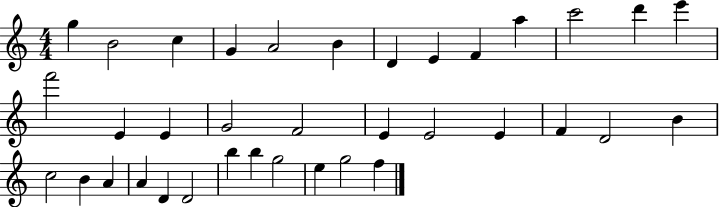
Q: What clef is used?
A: treble